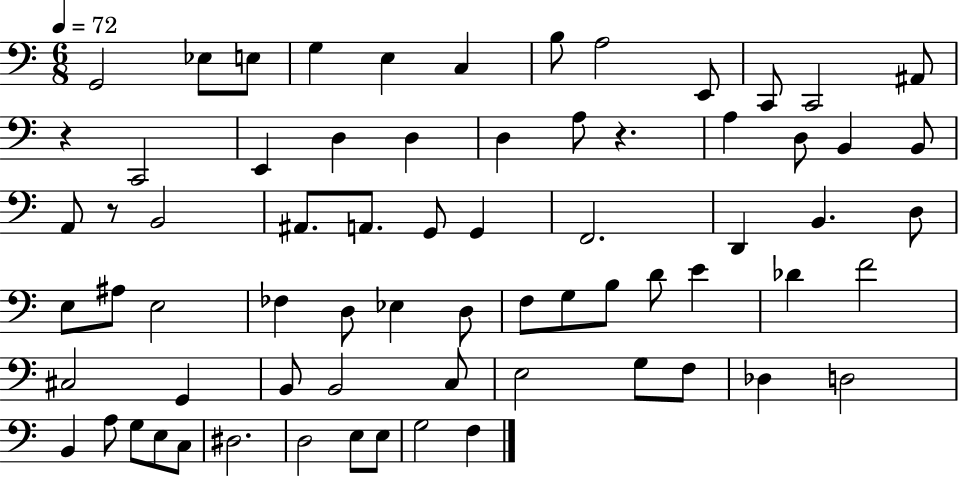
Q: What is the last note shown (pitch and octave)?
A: F3